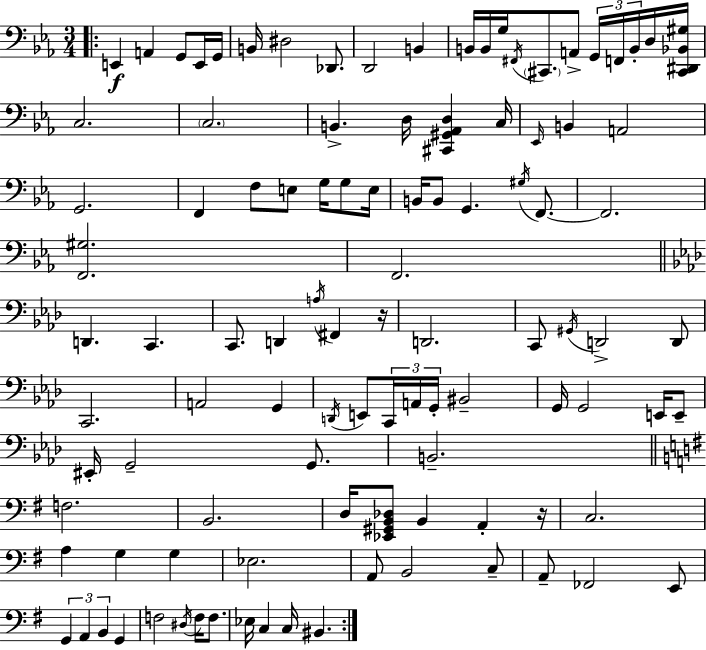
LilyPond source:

{
  \clef bass
  \numericTimeSignature
  \time 3/4
  \key ees \major
  \repeat volta 2 { \bar ".|:" e,4\f a,4 g,8 e,16 g,16 | b,16 dis2 des,8. | d,2 b,4 | b,16 b,16 g16 \acciaccatura { fis,16 } \parenthesize cis,8. a,8-> \tuplet 3/2 { g,16 f,16 b,16-. } d16 <cis, dis, bes, gis>16 | \break c2. | \parenthesize c2. | b,4.-> d16 <cis, gis, aes, d>4 c16 | \grace { ees,16 } b,4 a,2 | \break g,2. | f,4 f8 e8 g16 g8 e16 | b,16 b,8 g,4. \acciaccatura { gis16 } f,8.~ | f,2. | \break <f, gis>2. | f,2. | \bar "||" \break \key aes \major d,4. c,4. | c,8. d,4 \acciaccatura { a16 } fis,4 r16 | d,2. | c,8 \acciaccatura { gis,16 } d,2-> d,8 | \break c,2. | a,2 g,4 | \acciaccatura { d,16 } e,8 \tuplet 3/2 { c,16 a,16 g,16-. } bis,2-- | g,16 g,2 e,16 e,8-- | \break eis,16-. g,2-- g,8. | b,2.-- | \bar "||" \break \key g \major f2. | b,2. | d16 <ees, gis, b, des>8 b,4 a,4-. r16 | c2. | \break a4 g4 g4 | ees2. | a,8 b,2 c8-- | a,8-- fes,2 e,8 | \break \tuplet 3/2 { g,4 a,4 b,4 } g,4 | f2 \acciaccatura { dis16 } f16 f8. | ees16 c4 c16 bis,4. | }
}